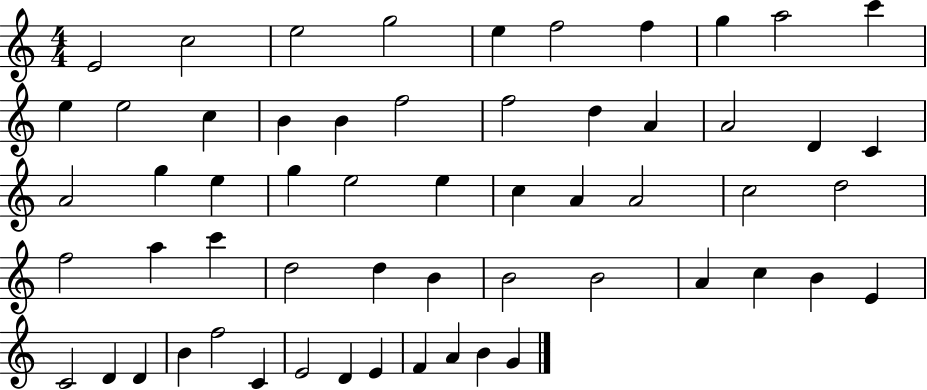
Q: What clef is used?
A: treble